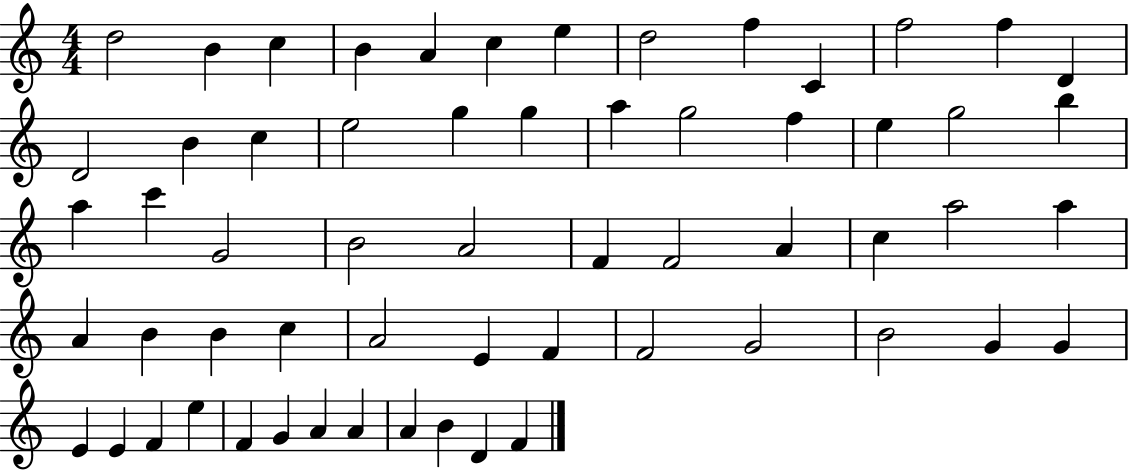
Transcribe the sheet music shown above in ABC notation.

X:1
T:
M:4/4
L:1/8
K:C
d4 B2 c2 | B2 A2 c2 e2 | d4 f2 C2 | f4 f2 D2 |
D4 B2 c2 | e4 g2 g2 | a2 g4 f2 | e2 g4 b2 |
a2 c'2 G4 | B4 A4 | F2 F4 A2 | c2 a4 a2 |
A2 B2 B2 c2 | A4 E2 F2 | F4 G4 | B4 G2 G2 |
E2 E2 F2 e2 | F2 G2 A2 A2 | A2 B2 D2 F2 |]